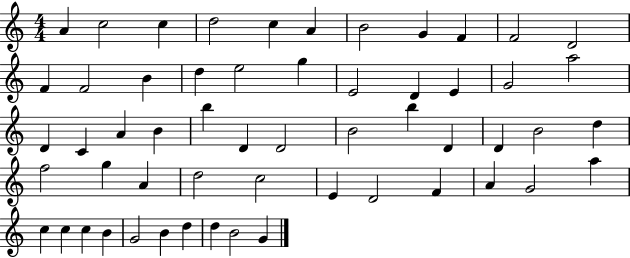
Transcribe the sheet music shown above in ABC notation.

X:1
T:
M:4/4
L:1/8
K:C
A2 c4 c2 | d4 c2 A2 | B4 G2 F2 | F4 D4 |
F2 F4 B2 | d2 e4 g2 | E4 D2 E2 | G4 a4 |
D2 C2 A2 B2 | b2 D2 D4 | B4 b2 D2 | D2 B4 d2 |
f4 g2 A2 | d4 c4 | E2 D4 F2 | A2 G4 a2 |
c2 c2 c2 B2 | G4 B2 d2 | d2 B4 G2 |]